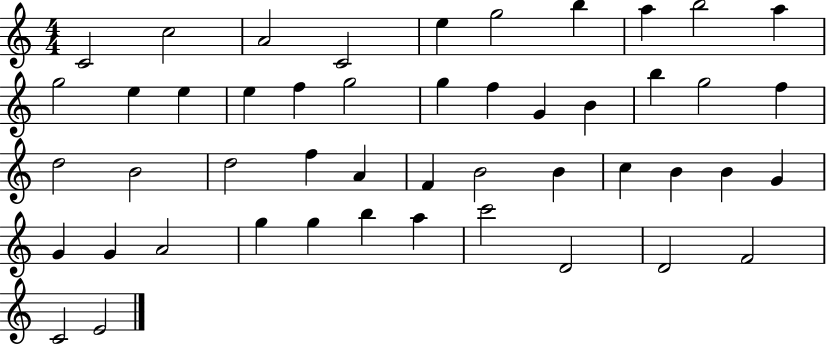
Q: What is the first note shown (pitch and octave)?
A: C4